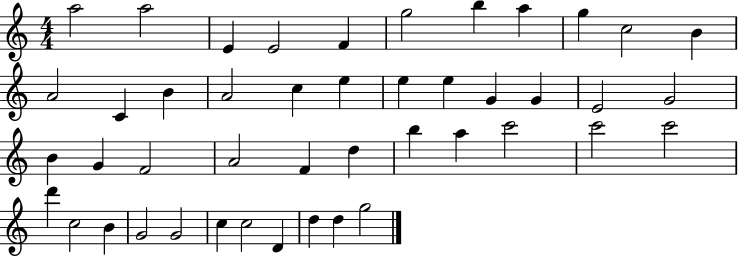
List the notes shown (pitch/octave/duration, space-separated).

A5/h A5/h E4/q E4/h F4/q G5/h B5/q A5/q G5/q C5/h B4/q A4/h C4/q B4/q A4/h C5/q E5/q E5/q E5/q G4/q G4/q E4/h G4/h B4/q G4/q F4/h A4/h F4/q D5/q B5/q A5/q C6/h C6/h C6/h D6/q C5/h B4/q G4/h G4/h C5/q C5/h D4/q D5/q D5/q G5/h